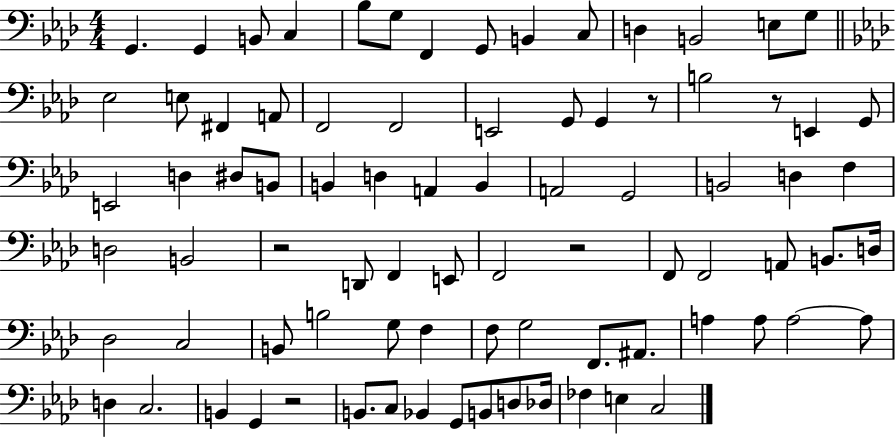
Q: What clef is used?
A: bass